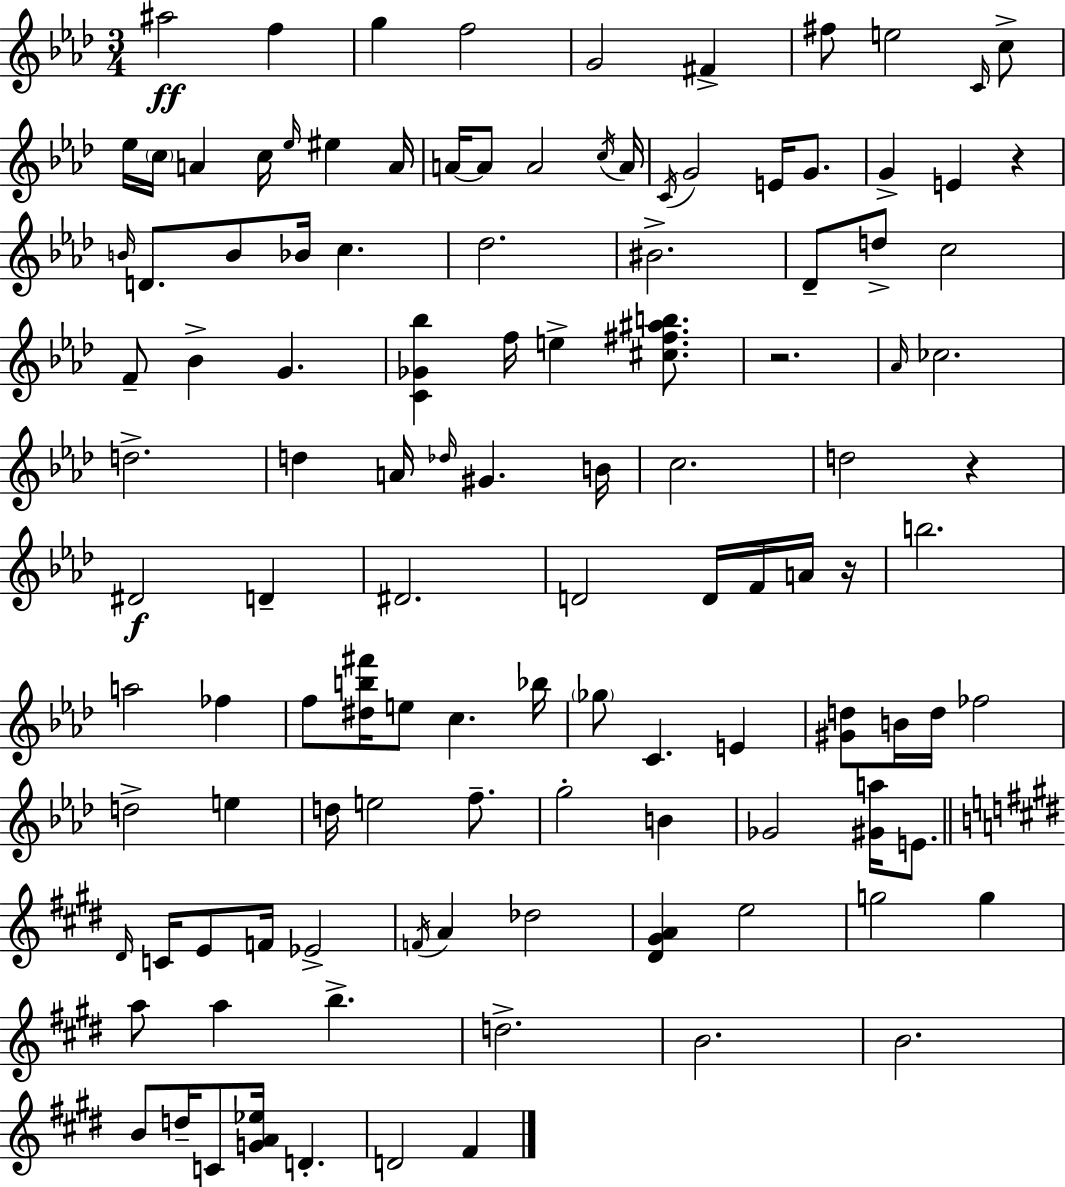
{
  \clef treble
  \numericTimeSignature
  \time 3/4
  \key aes \major
  ais''2\ff f''4 | g''4 f''2 | g'2 fis'4-> | fis''8 e''2 \grace { c'16 } c''8-> | \break ees''16 \parenthesize c''16 a'4 c''16 \grace { ees''16 } eis''4 a'16 | a'16~ a'8 a'2 \acciaccatura { c''16 } a'16 | \acciaccatura { c'16 } g'2 e'16 g'8. | g'4-> e'4 r4 | \break \grace { b'16 } d'8. b'8 bes'16 c''4. | des''2. | bis'2.-> | des'8-- d''8-> c''2 | \break f'8-- bes'4-> g'4. | <c' ges' bes''>4 f''16 e''4-> <cis'' fis'' ais'' b''>8. | r2. | \grace { aes'16 } ces''2. | \break d''2.-> | d''4 a'16 \grace { des''16 } gis'4. b'16 | c''2. | d''2 r4 | \break dis'2\f d'4-- | dis'2. | d'2 d'16 f'16 a'16 r16 | b''2. | \break a''2 fes''4 | f''8 <dis'' b'' fis'''>16 e''8 c''4. bes''16 | \parenthesize ges''8 c'4. e'4 | <gis' d''>8 b'16 d''16 fes''2 | \break d''2-> e''4 | d''16 e''2 f''8.-- | g''2-. b'4 | ges'2 <gis' a''>16 e'8. | \break \bar "||" \break \key e \major \grace { dis'16 } c'16 e'8 f'16 ees'2-> | \acciaccatura { f'16 } a'4 des''2 | <dis' gis' a'>4 e''2 | g''2 g''4 | \break a''8 a''4 b''4.-> | d''2.-> | b'2. | b'2. | \break b'8 d''16-- c'8 <g' a' ees''>16 d'4.-. | d'2 fis'4 | \bar "|."
}